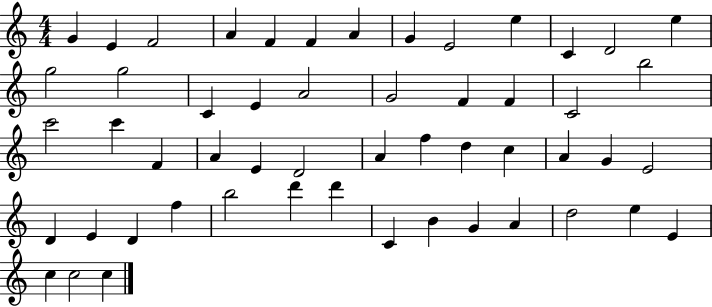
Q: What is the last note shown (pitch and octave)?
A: C5